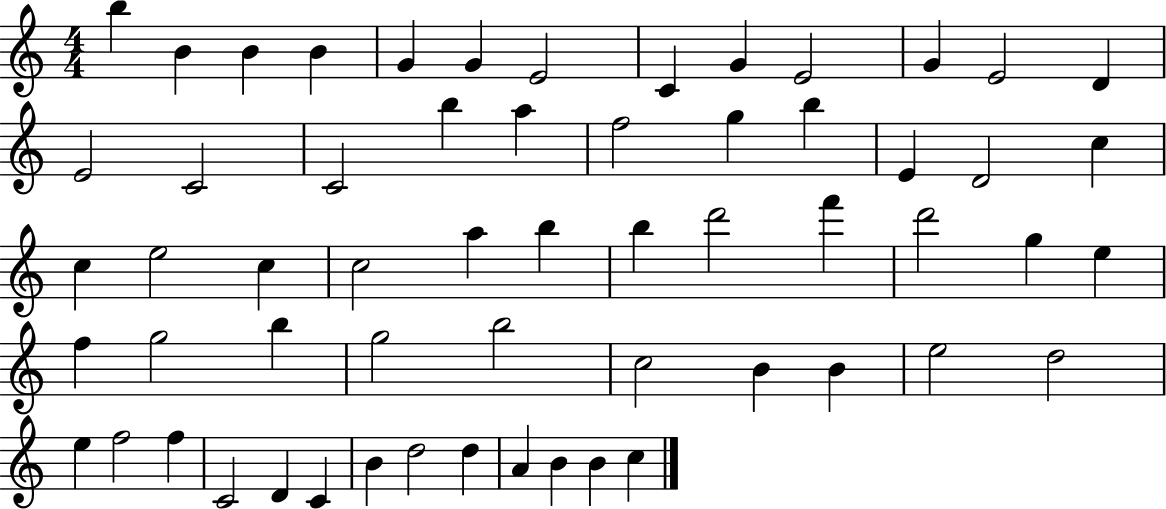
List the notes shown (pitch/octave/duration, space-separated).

B5/q B4/q B4/q B4/q G4/q G4/q E4/h C4/q G4/q E4/h G4/q E4/h D4/q E4/h C4/h C4/h B5/q A5/q F5/h G5/q B5/q E4/q D4/h C5/q C5/q E5/h C5/q C5/h A5/q B5/q B5/q D6/h F6/q D6/h G5/q E5/q F5/q G5/h B5/q G5/h B5/h C5/h B4/q B4/q E5/h D5/h E5/q F5/h F5/q C4/h D4/q C4/q B4/q D5/h D5/q A4/q B4/q B4/q C5/q